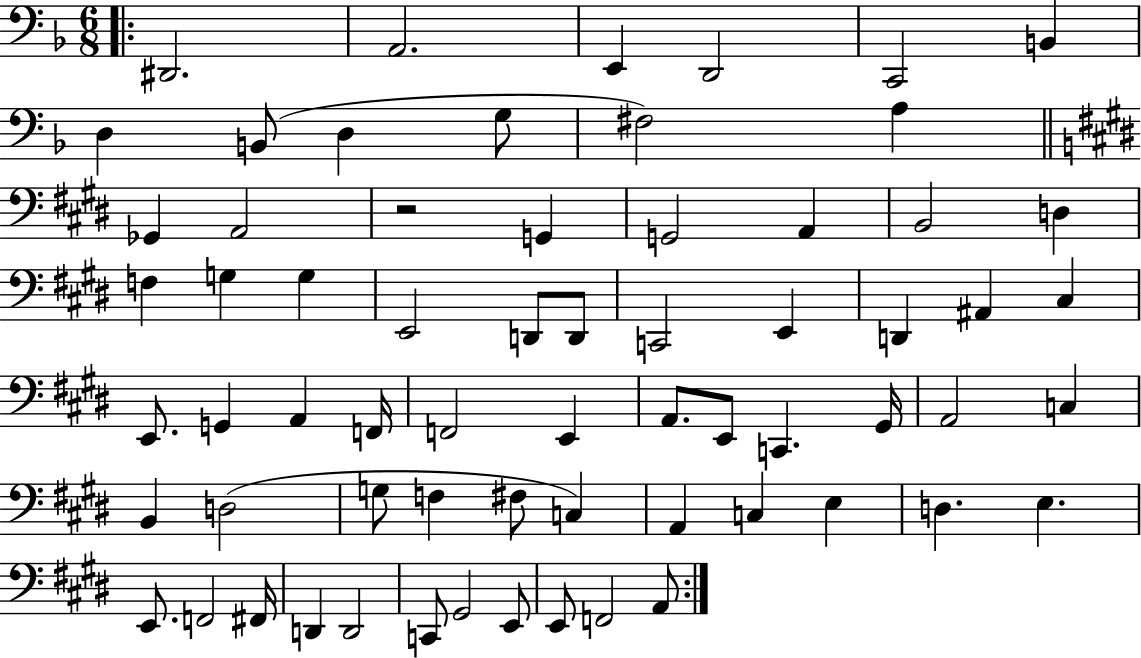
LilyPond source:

{
  \clef bass
  \numericTimeSignature
  \time 6/8
  \key f \major
  \repeat volta 2 { \bar ".|:" dis,2. | a,2. | e,4 d,2 | c,2 b,4 | \break d4 b,8( d4 g8 | fis2) a4 | \bar "||" \break \key e \major ges,4 a,2 | r2 g,4 | g,2 a,4 | b,2 d4 | \break f4 g4 g4 | e,2 d,8 d,8 | c,2 e,4 | d,4 ais,4 cis4 | \break e,8. g,4 a,4 f,16 | f,2 e,4 | a,8. e,8 c,4. gis,16 | a,2 c4 | \break b,4 d2( | g8 f4 fis8 c4) | a,4 c4 e4 | d4. e4. | \break e,8. f,2 fis,16 | d,4 d,2 | c,8 gis,2 e,8 | e,8 f,2 a,8 | \break }
}